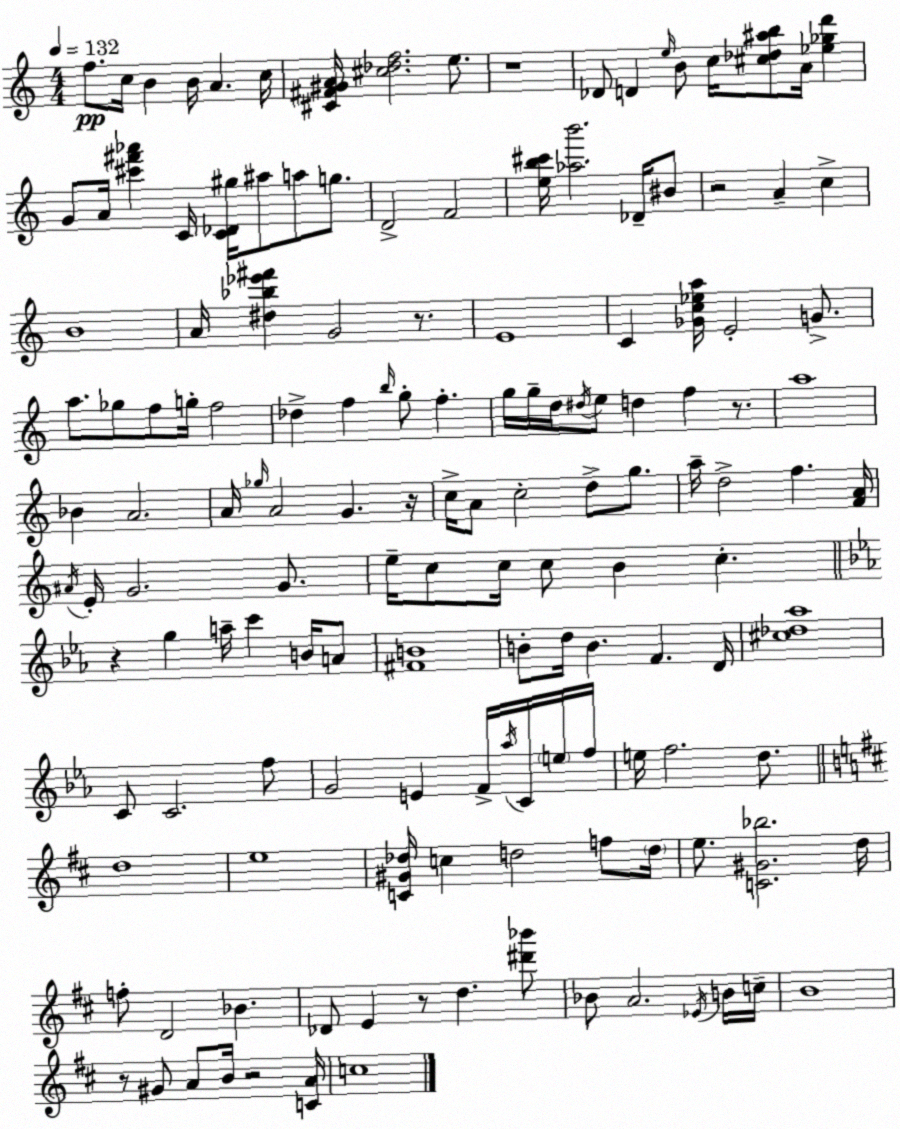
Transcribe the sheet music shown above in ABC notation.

X:1
T:
M:4/4
L:1/8
Q:1/4=132
K:C
!pp!f3/2 c/2 B2 B/2 A3 c/2 | [^C^F^GA]/2 [^c_d=f]6 e3/2 | z8 | _D =D2 {e/2} B c/2 [^c_d^ab] =A/2 [_e_g=d']2 |
G A/2 [^c'^f'_a']2 =C/2 [=C_D^g]/2 ^a =a =g3/2 | !accent!D4 F4 | [eb^c']/2 [_ab']6 !tenuto!_D/2 ^B | z4 !tenuto!A2 !accent!c2 |
B8 | A/2 [^d_b_e'^f']2 G4 z3/2 | E8 | C2 [_Gc_ea]/2 .=E4 !accent!=G3/2 |
a3/2 _g f .=g/2 f4 | !accent!_d2 f2 {b/2} .g .f3 | g/2 !tenuto!g/2 d/2 {/^d/2} e =d2 f2 z3/2 | a8 |
_B2 A6 | A/2 {_g/2} A4 =G3 z/2 | !accent!c/2 A .c4 !accent!d g3/2 | !tenuto!a/2 !accent!d4 f3 [FA]/2 |
{/^A/2} .E/2 G6 G3/2 | !tenuto!e/2 c c/2 c B2 .c3 ||
K:Cm
z2 g2 !tenuto!=a/2 c'2 =B/2 =A | [^F=B]8 | .=B d/2 =B3 F3 D/2 | [^c_da]8 |
C C6 f | G4 =E2 !accent!F/2 {/a/2} C/2 =e/2 f/2 | =e/2 f6 d3/2 ||
K:D
d8 | e8 | [=C^G_d]/2 =c2 =d4 =f =d/2 | e3/2 [=C^G_b]6 d/2 |
.=f D4 _B3 | _D E2 z =d3 [^d'_b'] | _B A6 {/_E/2} =B/2 !tenuto!=c/2 | B8 |
z ^G A B/2 z4 [=CA]/2 | =c8 |]